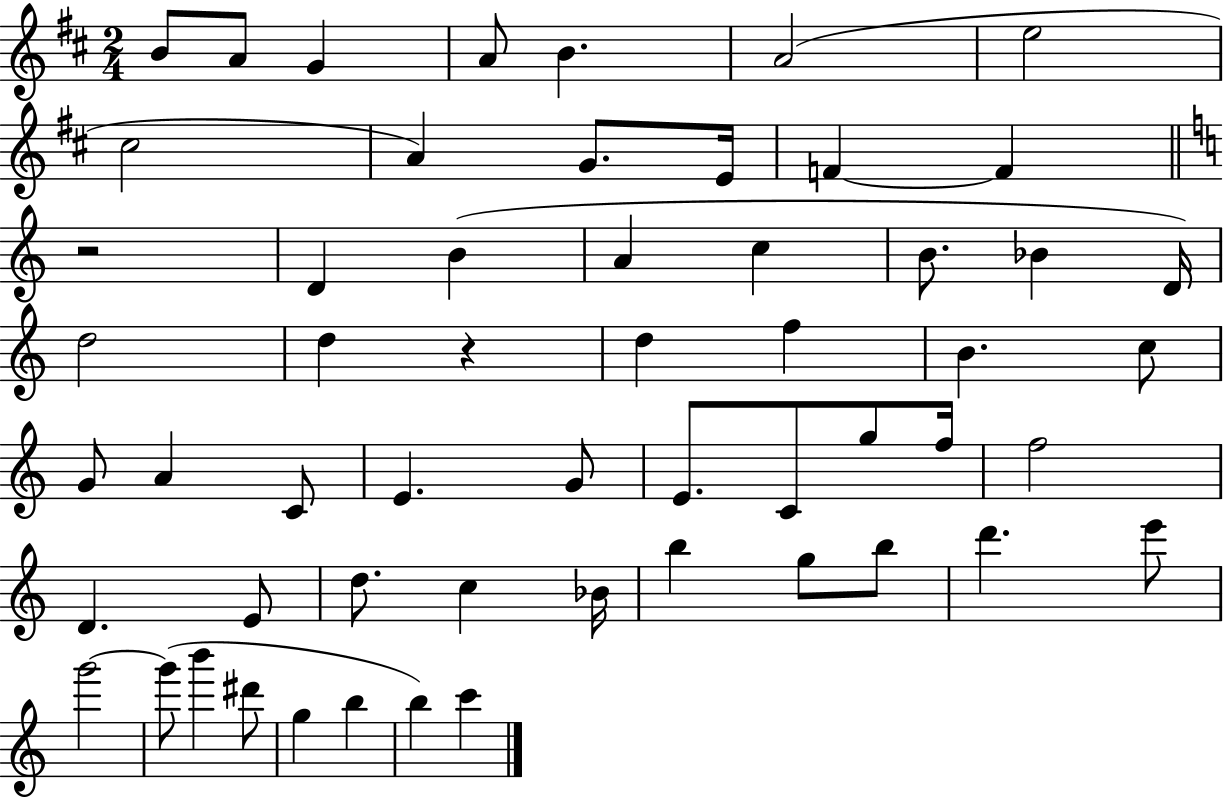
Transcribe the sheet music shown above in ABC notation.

X:1
T:
M:2/4
L:1/8
K:D
B A G2 | A B3 | (A4 | e4 |
c4 | A2) G3/2 E/2 | =F2- =F2 ||
K:C
z4 | D2 (B2 | A2 c2 | B3/2 _B2 D/2) |
d4 | d2 z2 | d2 f2 | B3 c |
G A2 C | E3 G | E3/2 C g f/2 | f4 |
D3 E | d3/2 c2 _B/2 | b2 g b | d'3 e' |
g'4- | (g' b'2 ^d' | g2 b2 | b2) c'2 |]